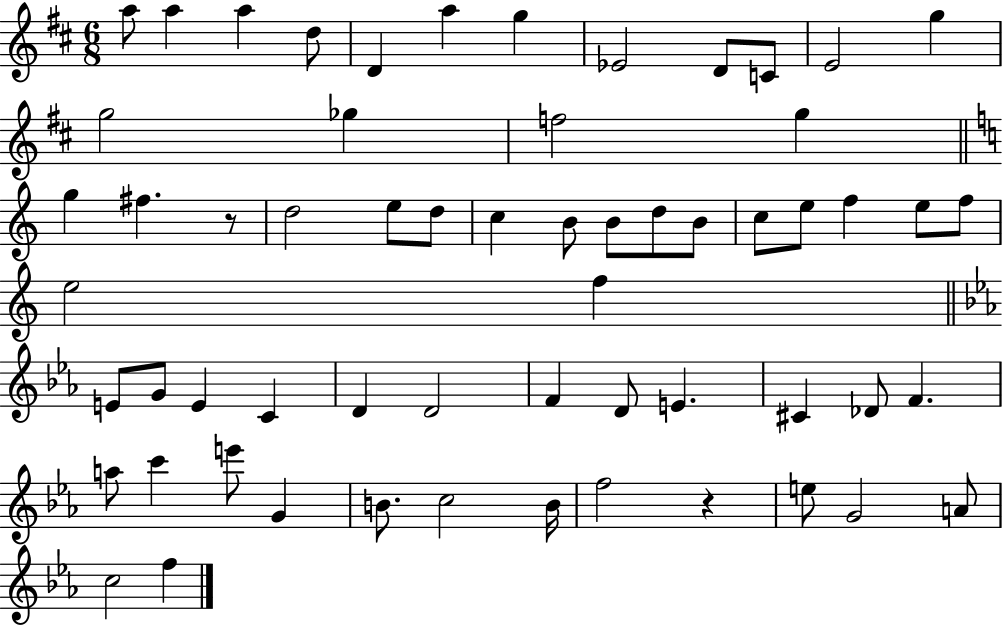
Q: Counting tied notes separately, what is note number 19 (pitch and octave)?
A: D5